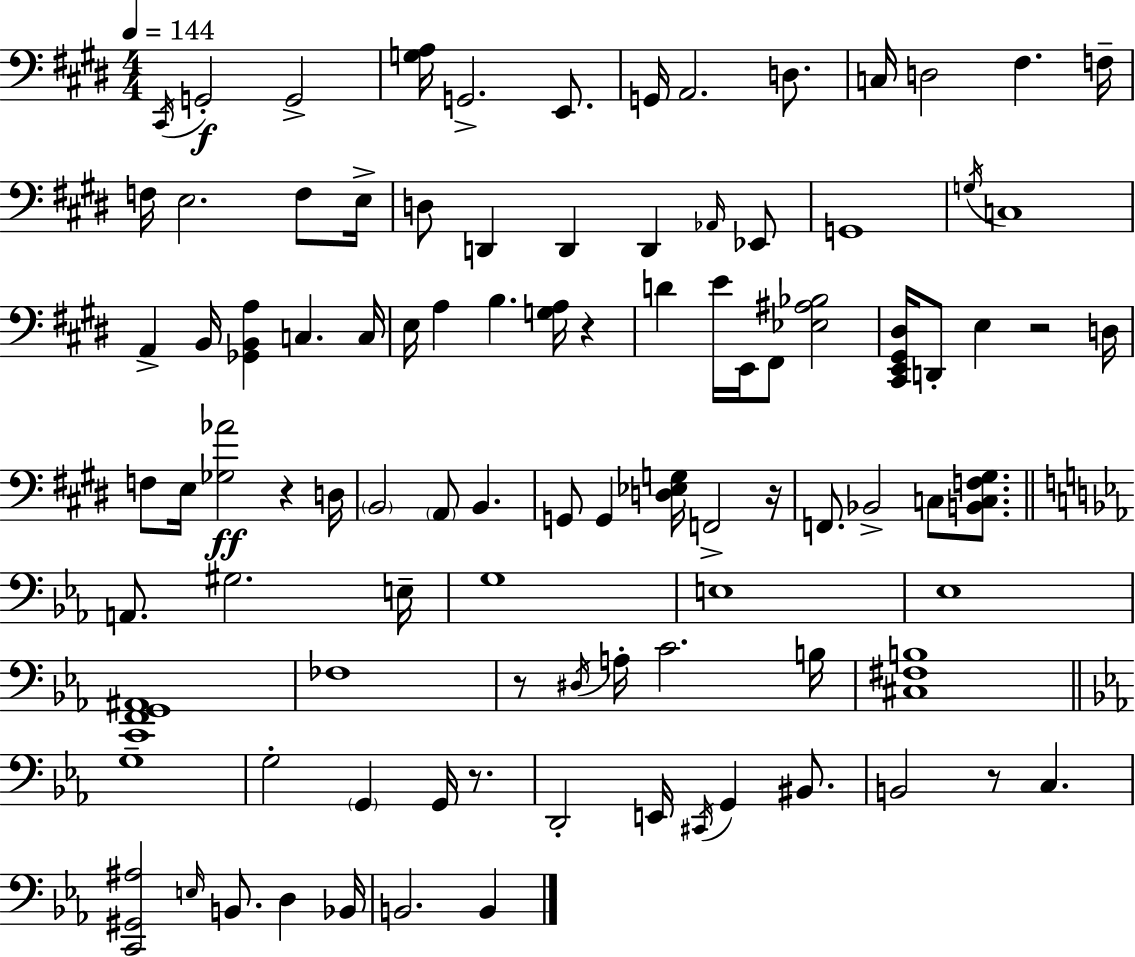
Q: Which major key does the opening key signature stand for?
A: E major